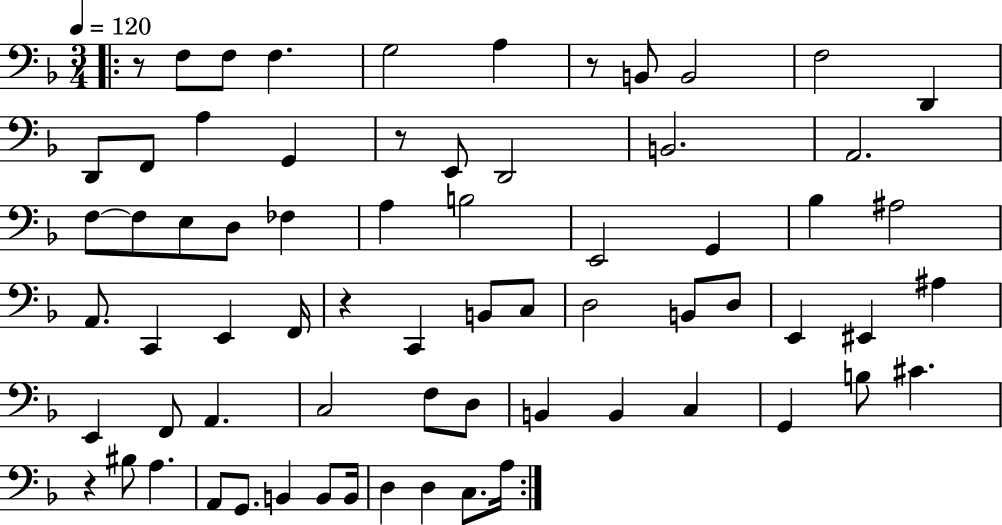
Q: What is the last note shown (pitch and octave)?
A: A3